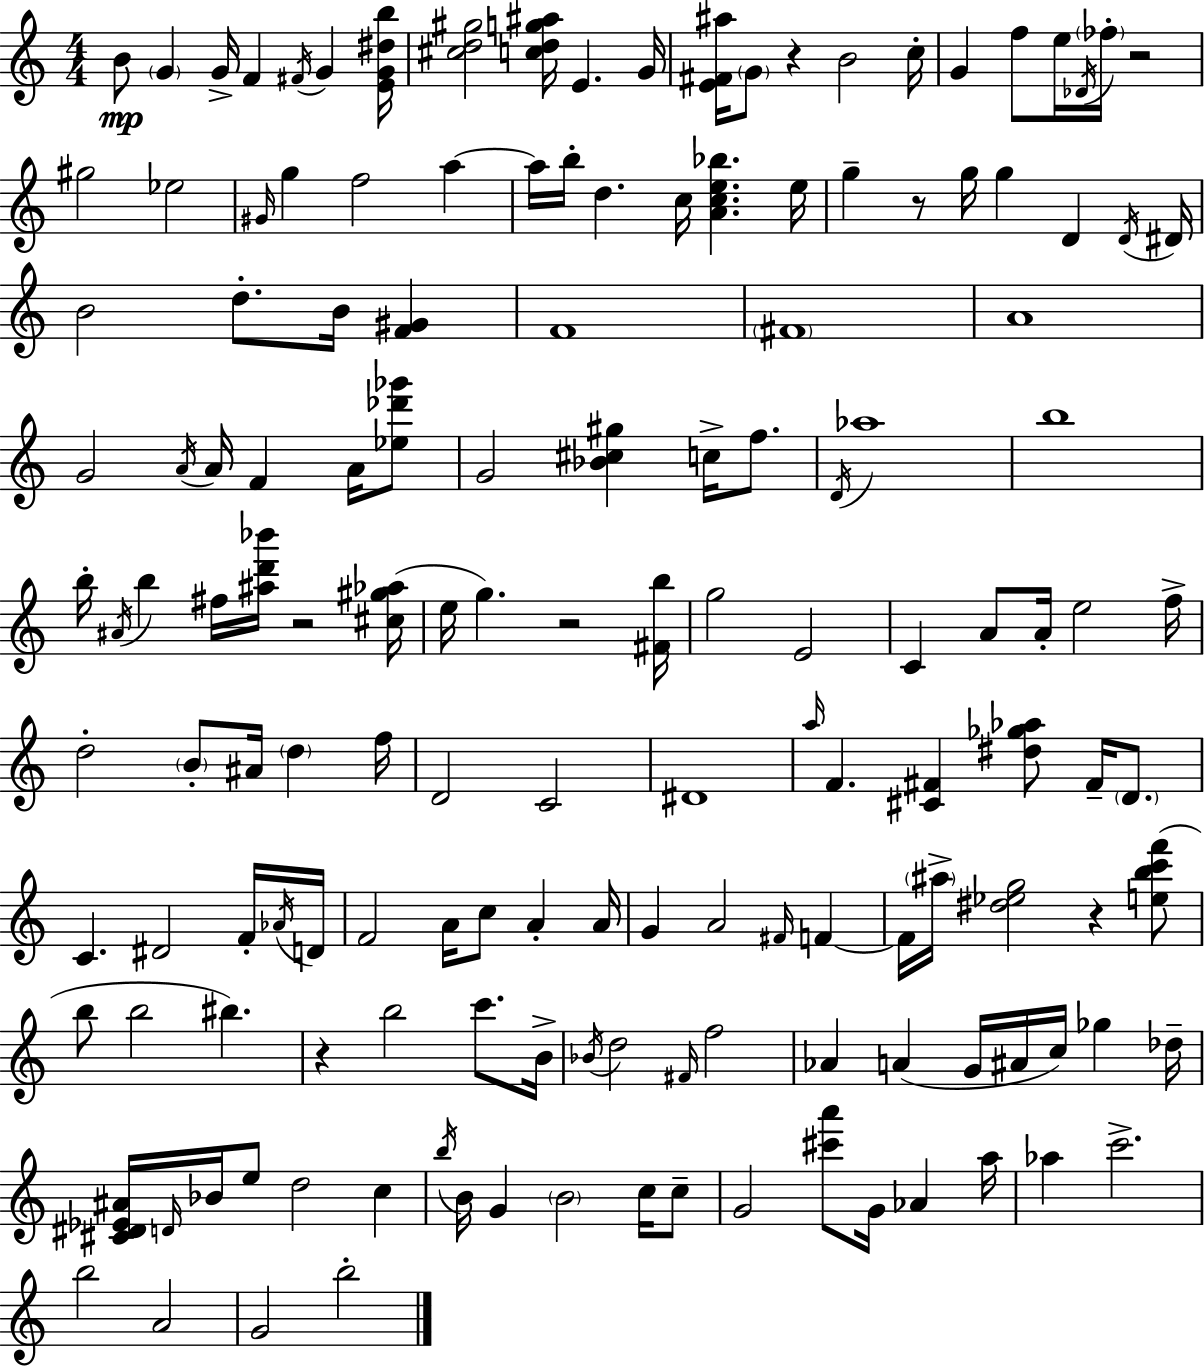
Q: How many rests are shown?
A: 7